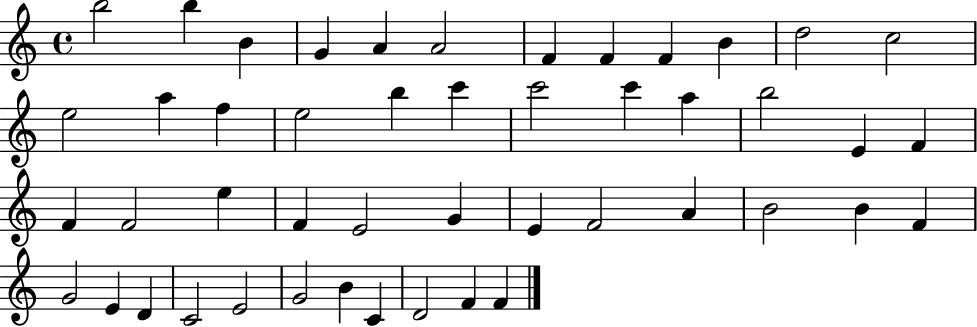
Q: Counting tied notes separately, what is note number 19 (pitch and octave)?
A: C6